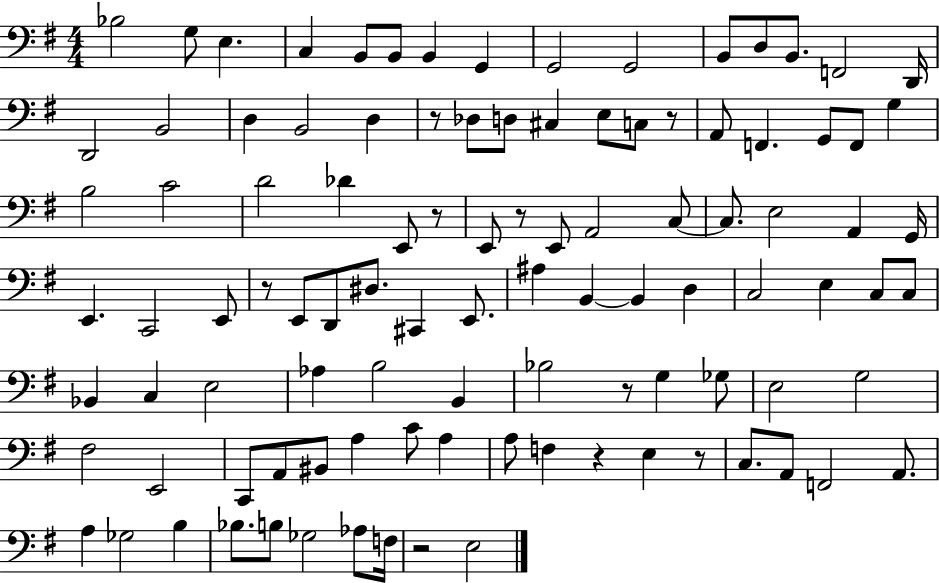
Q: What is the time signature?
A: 4/4